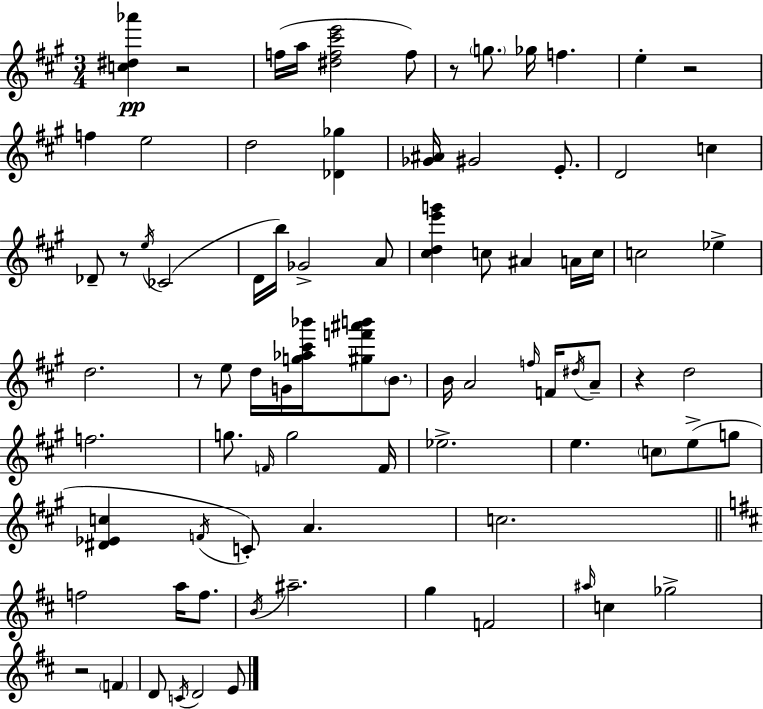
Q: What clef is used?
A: treble